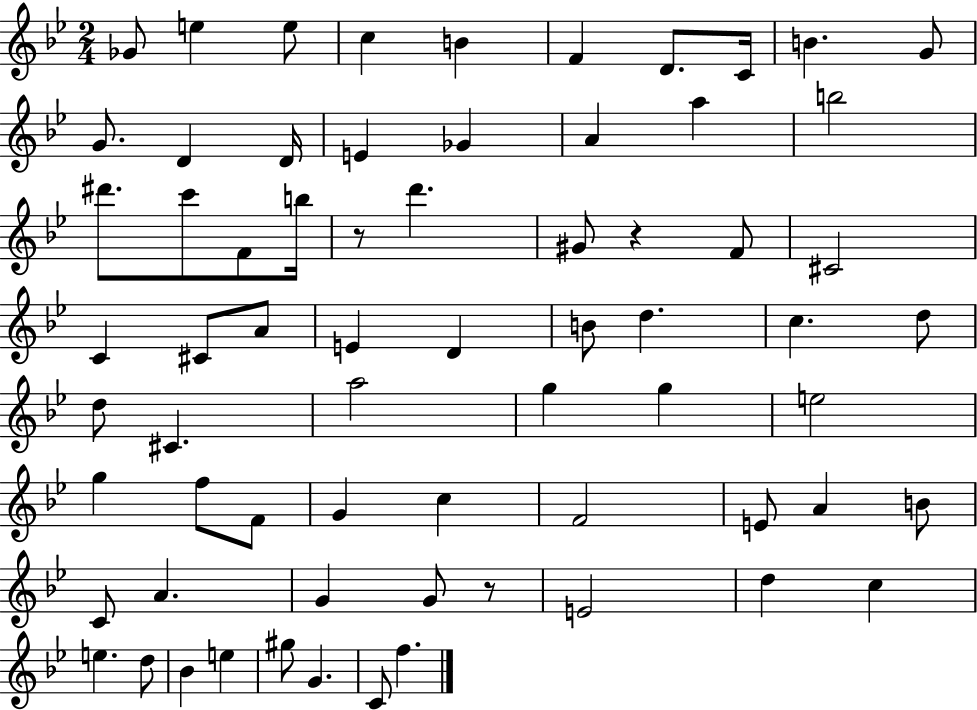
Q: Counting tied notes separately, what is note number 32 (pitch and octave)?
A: B4